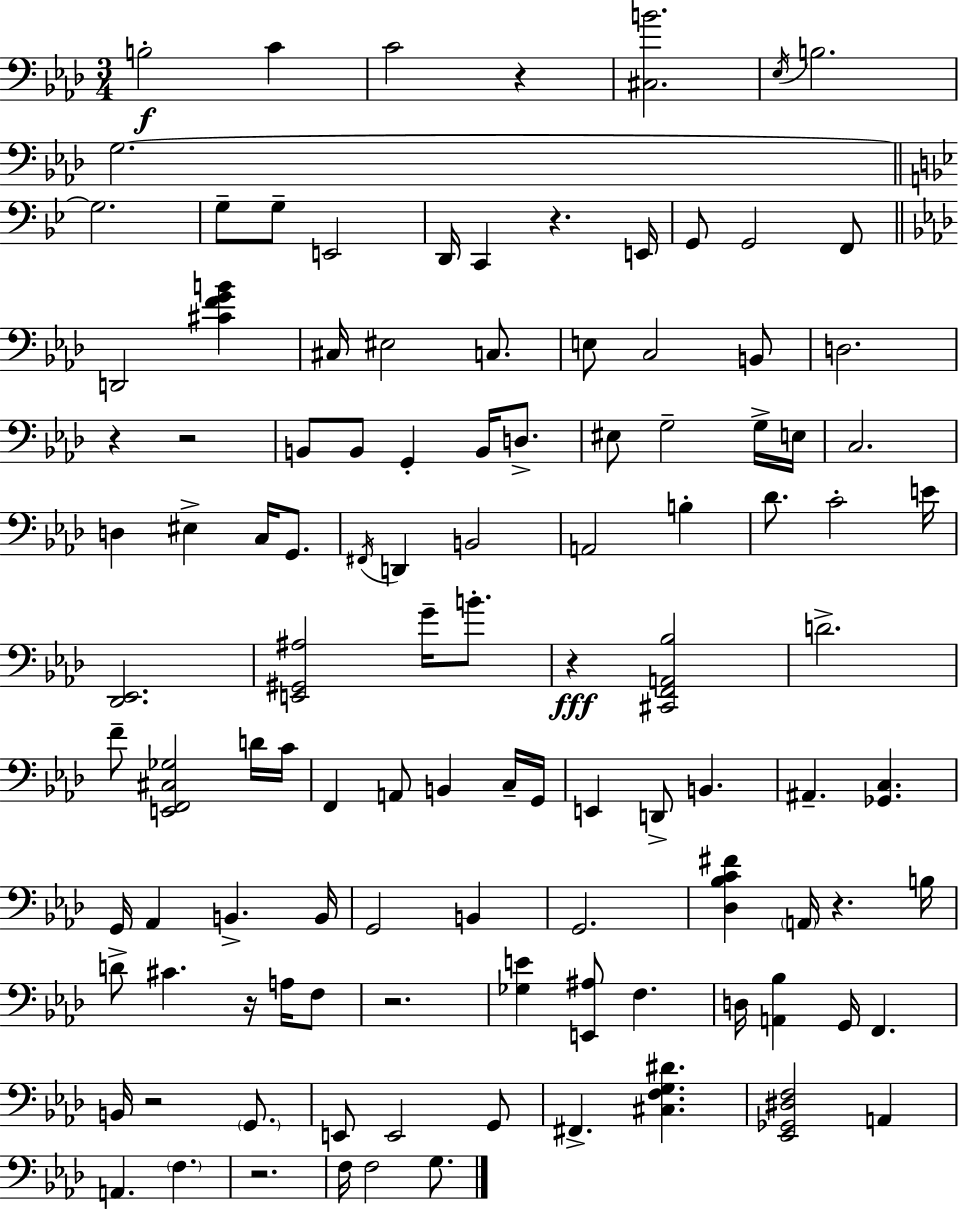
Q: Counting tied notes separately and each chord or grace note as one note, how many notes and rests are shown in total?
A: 113